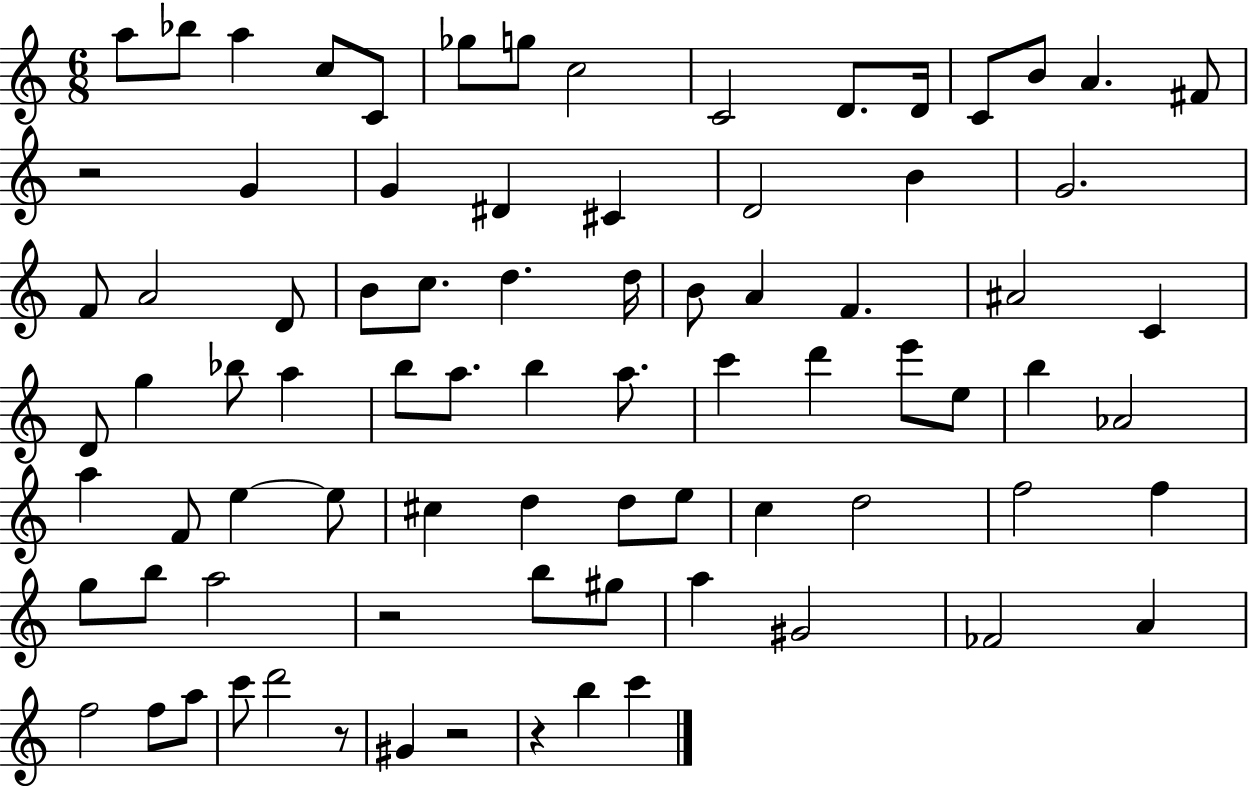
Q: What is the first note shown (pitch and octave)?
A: A5